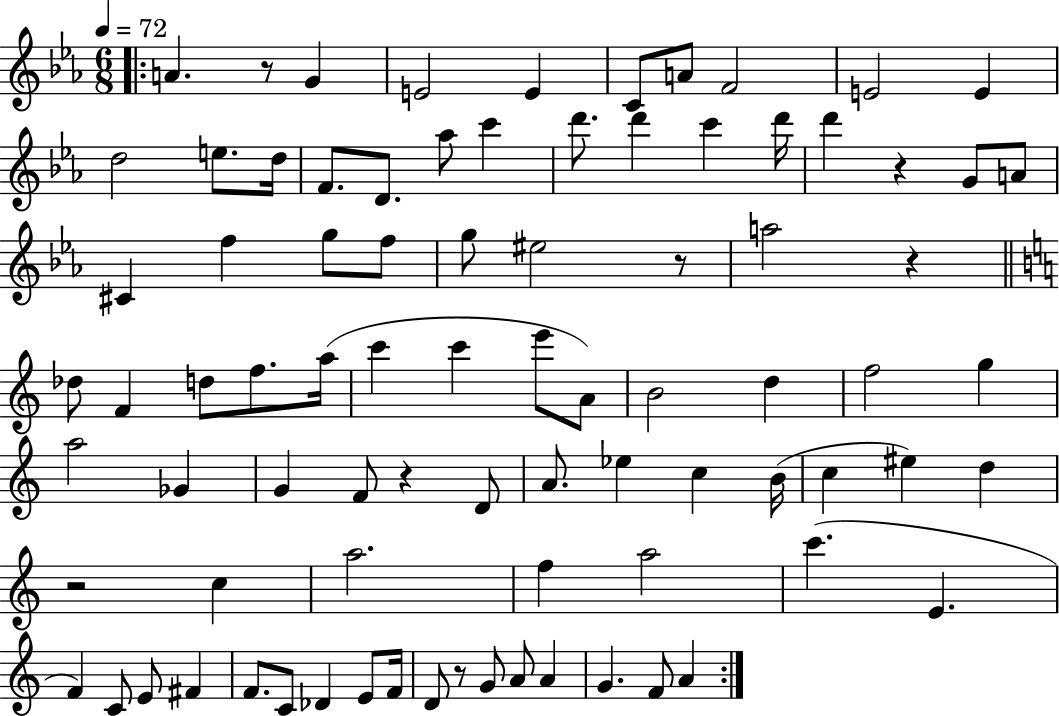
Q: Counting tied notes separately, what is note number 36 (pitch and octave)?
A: C6